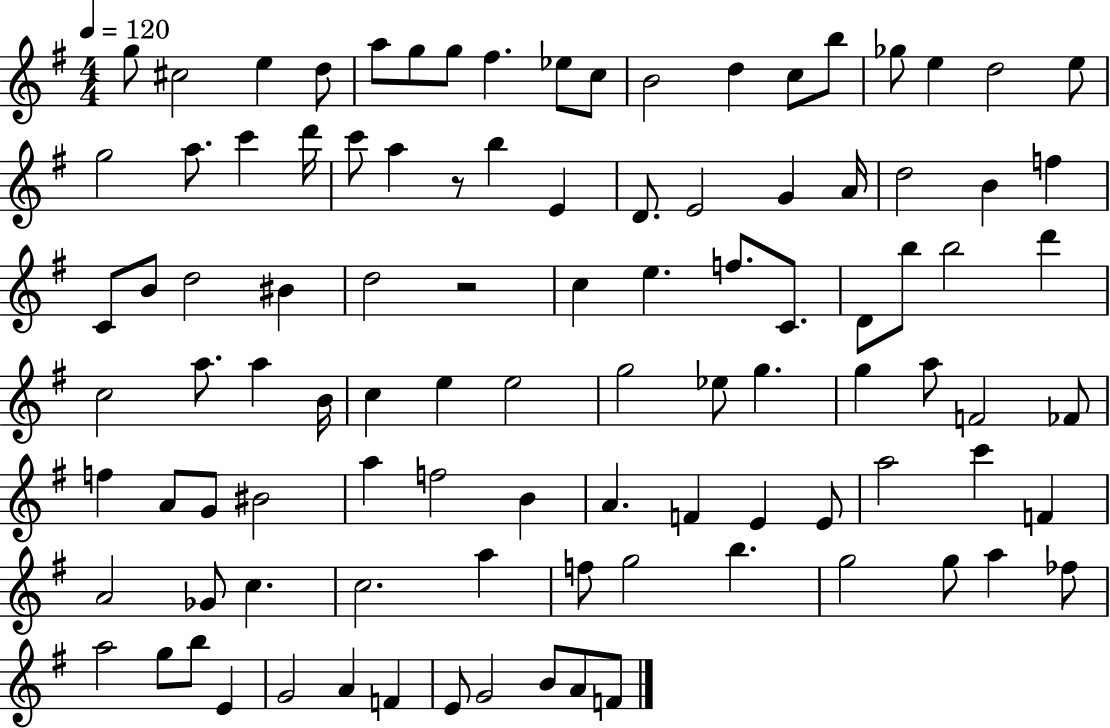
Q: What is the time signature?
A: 4/4